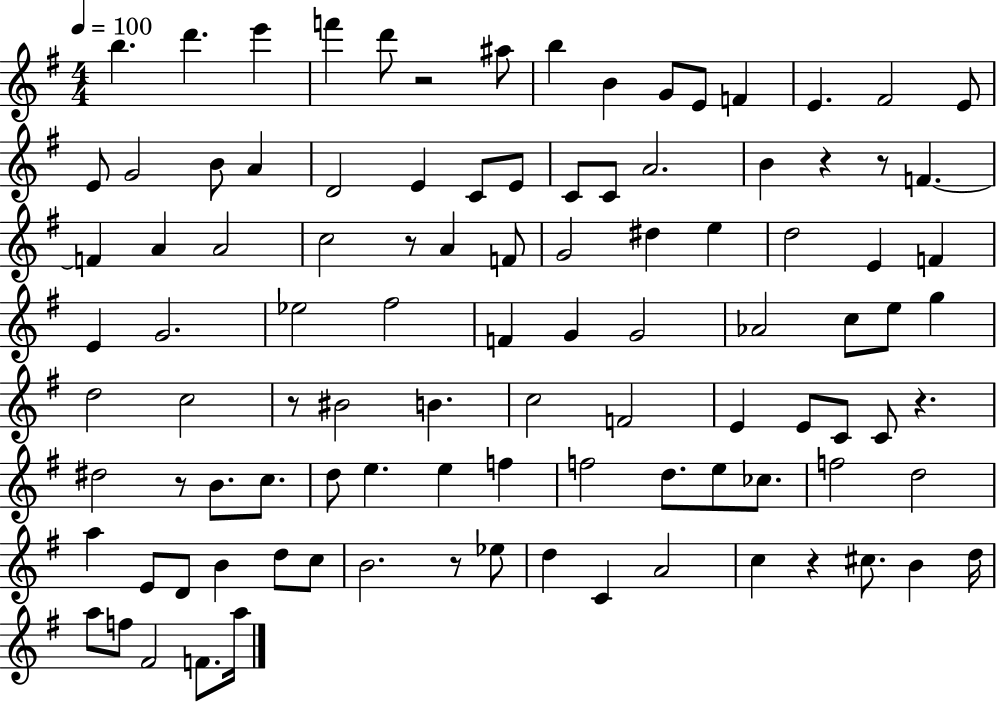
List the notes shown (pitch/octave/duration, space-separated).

B5/q. D6/q. E6/q F6/q D6/e R/h A#5/e B5/q B4/q G4/e E4/e F4/q E4/q. F#4/h E4/e E4/e G4/h B4/e A4/q D4/h E4/q C4/e E4/e C4/e C4/e A4/h. B4/q R/q R/e F4/q. F4/q A4/q A4/h C5/h R/e A4/q F4/e G4/h D#5/q E5/q D5/h E4/q F4/q E4/q G4/h. Eb5/h F#5/h F4/q G4/q G4/h Ab4/h C5/e E5/e G5/q D5/h C5/h R/e B#4/h B4/q. C5/h F4/h E4/q E4/e C4/e C4/e R/q. D#5/h R/e B4/e. C5/e. D5/e E5/q. E5/q F5/q F5/h D5/e. E5/e Cb5/e. F5/h D5/h A5/q E4/e D4/e B4/q D5/e C5/e B4/h. R/e Eb5/e D5/q C4/q A4/h C5/q R/q C#5/e. B4/q D5/s A5/e F5/e F#4/h F4/e. A5/s